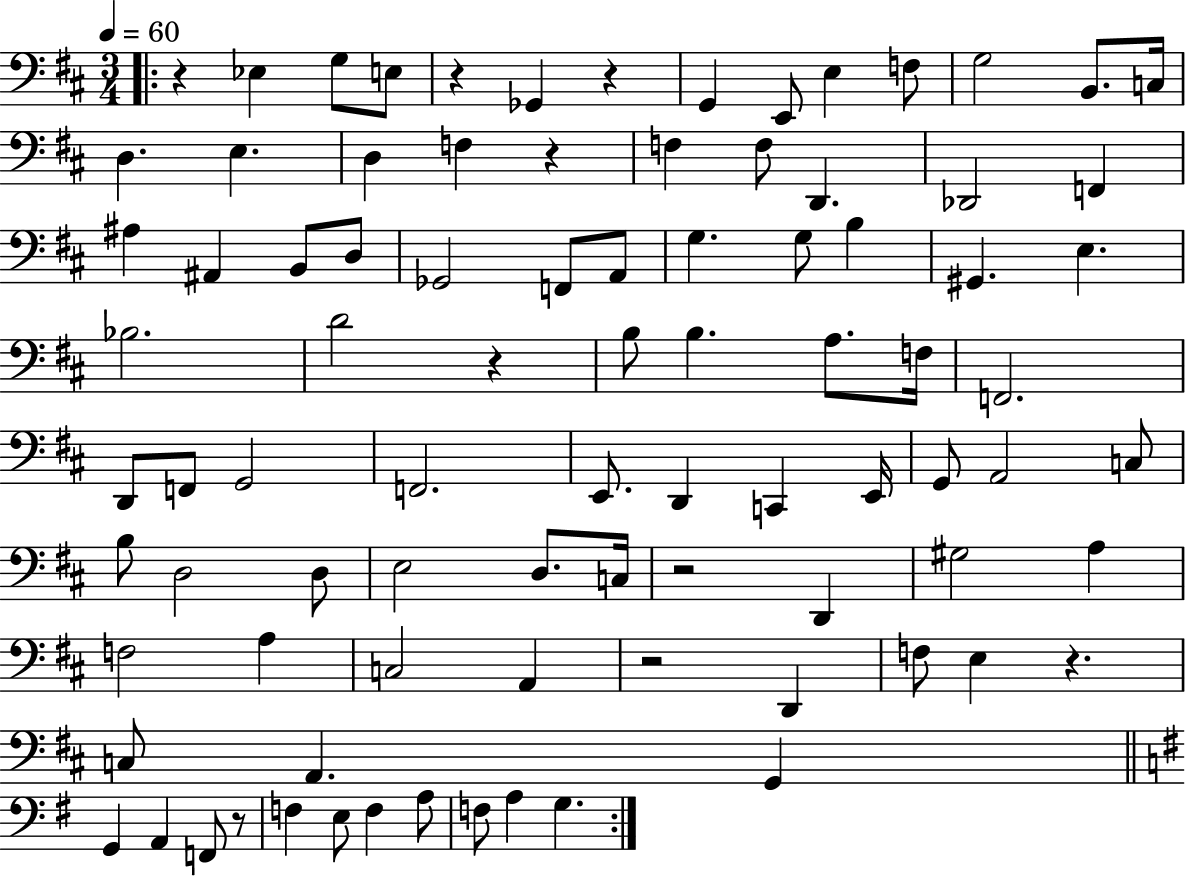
R/q Eb3/q G3/e E3/e R/q Gb2/q R/q G2/q E2/e E3/q F3/e G3/h B2/e. C3/s D3/q. E3/q. D3/q F3/q R/q F3/q F3/e D2/q. Db2/h F2/q A#3/q A#2/q B2/e D3/e Gb2/h F2/e A2/e G3/q. G3/e B3/q G#2/q. E3/q. Bb3/h. D4/h R/q B3/e B3/q. A3/e. F3/s F2/h. D2/e F2/e G2/h F2/h. E2/e. D2/q C2/q E2/s G2/e A2/h C3/e B3/e D3/h D3/e E3/h D3/e. C3/s R/h D2/q G#3/h A3/q F3/h A3/q C3/h A2/q R/h D2/q F3/e E3/q R/q. C3/e A2/q. G2/q G2/q A2/q F2/e R/e F3/q E3/e F3/q A3/e F3/e A3/q G3/q.